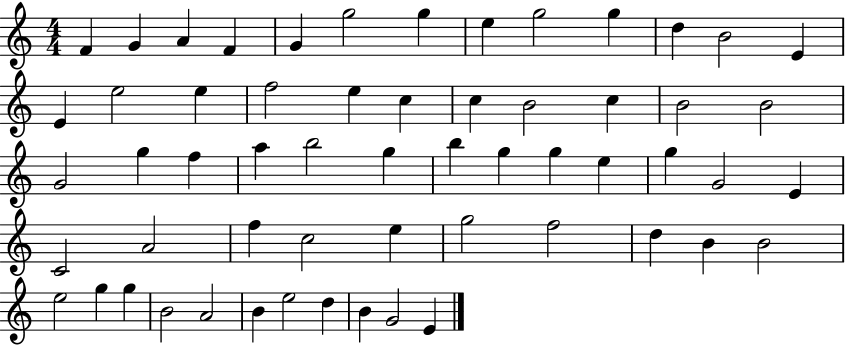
X:1
T:
M:4/4
L:1/8
K:C
F2 G2 A2 F2 | G2 g4 g2 | e2 g4 g2 | d2 B4 E2 |
E2 e4 e2 | f4 e2 c2 | c2 B4 c2 | B4 B4 |
G4 g2 f2 | a2 b4 g2 | b2 g2 g2 e2 | g2 G4 E2 |
C4 A4 | f2 c4 e2 | g4 f4 | d2 B2 B4 |
e4 g2 g2 | B4 A4 | B2 e4 d2 | B2 G4 E2 |]